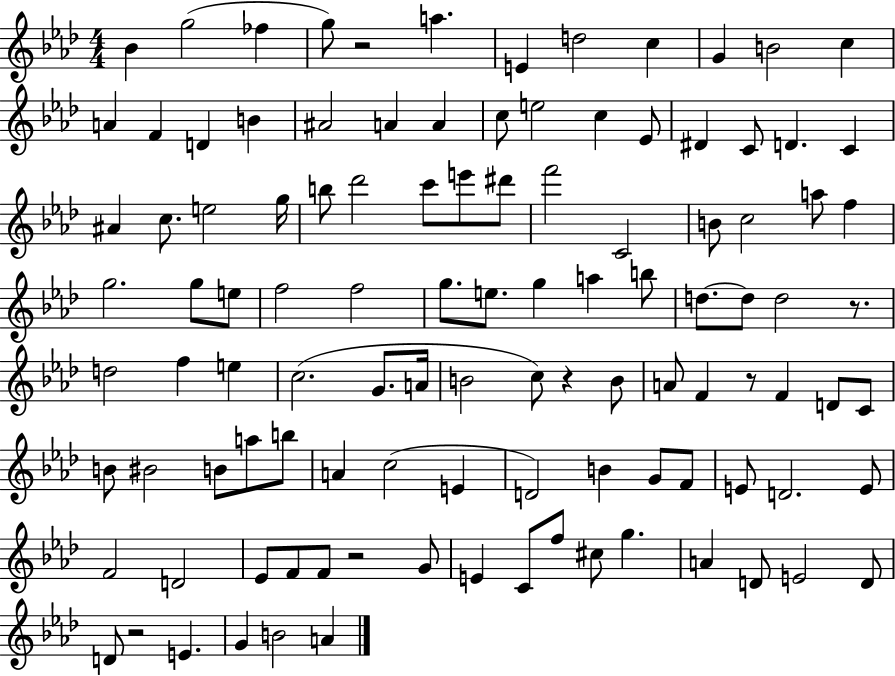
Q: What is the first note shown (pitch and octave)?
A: Bb4